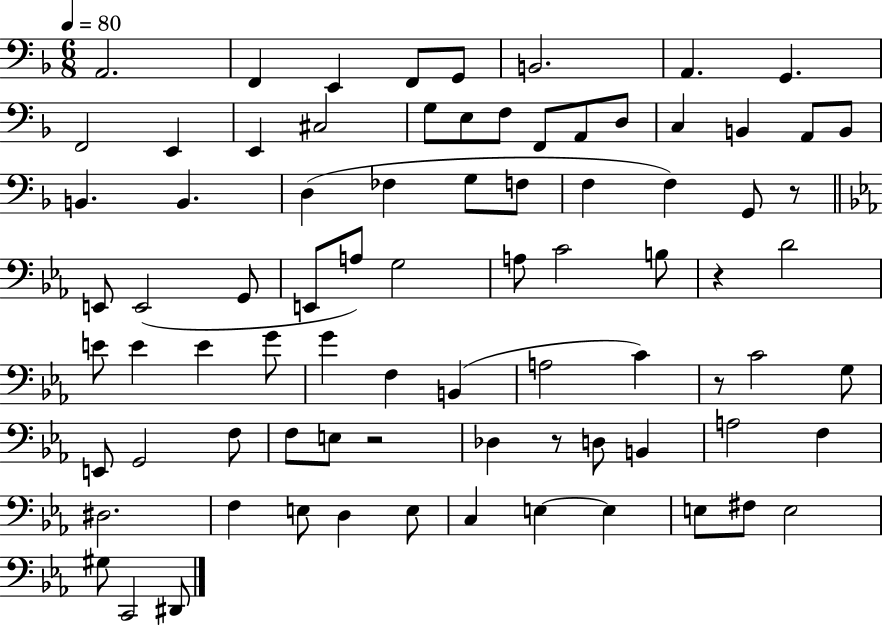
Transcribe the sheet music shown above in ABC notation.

X:1
T:
M:6/8
L:1/8
Q:1/4=80
K:F clef=bass
A,,6 | F,,2 E,,2 F,, G,, | =B,,6 | A,,3 G,,3 |
F,,4 E,,2 | E,,2 ^C,4 | G, E, F, F,, A,, D, | C,2 =B,,2 A,, =B,, |
=B,,3 =B,,3 | (D,2 _F,2 G, =F, | F,2 F,2) G,, z ||
K:Eb clef=bass
=E,, (=E,,4 G,, | =E,, =A,) G,4 | =A, C4 =B, | z2 D4 |
=E =E2 =E2 G | G2 F,2 (=B,,2 | =A,4 C2) | z C4 G, |
=E,, G,,4 F, | F, =E, z4 | _D,2 z =D, =B,,2 | =A,4 F,2 |
^D,6 | F,2 =E, D,2 =E, | C,2 =E,2- =E,2 | =E, ^F, =E,4 |
^G, C,,4 ^D,, |]